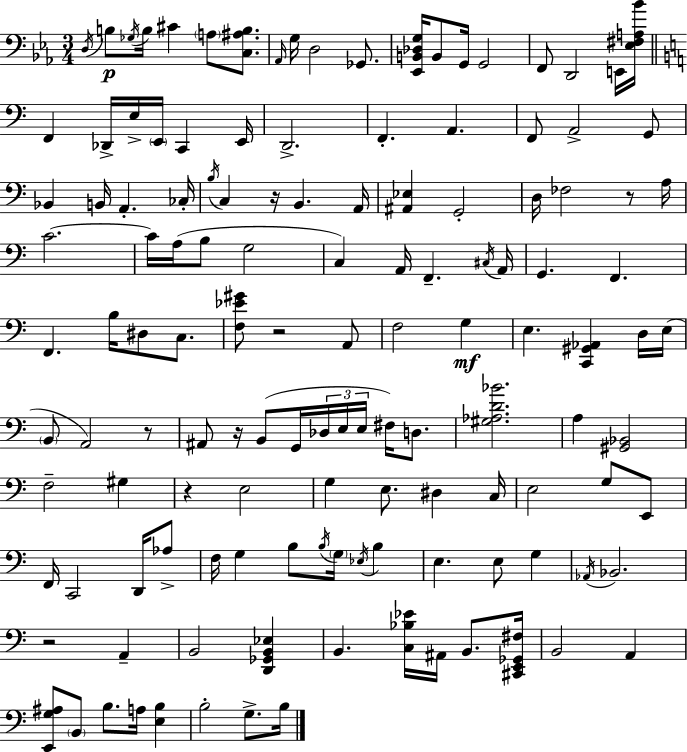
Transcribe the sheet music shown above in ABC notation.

X:1
T:
M:3/4
L:1/8
K:Cm clef=bass
{/D,/2} !p!=B, {/_G,/2} =B,/2 ^C2 =A, [=C,^A,=B,]3/2 | {A,,/2} G,/2 D,4 _G,,3/2 | [E,,=B,,_D,G,]/2 =B,, G,,/2 G,,4 | F,, D,,4 =E,,/2 [_E,^F,=A,B]/2 ||
K:Am clef=bass
F,,2 !accent!_D,,/2 !accent!E,/2 E,,/2 C,,2 E,,/2 | !accent!D,,6 | .F,,3 A,,3 | F,, !accent!A,,4 G,, |
_B,,2 =B,,/2 .A,,3 ._C,/2 | {/B,/2} C,2 z/2 B,,3 A,,/2 | [^A,,_E,]2 .G,,4 | D,/2 _F,4 z A,/2 |
C6- | C/2 (A,/2 B, G,4 | C,2) A,,/2 !tenuto!F,,3 {/^C,/2} A,,/2 | G,,3 F,,3 |
F,,3 B,/2 ^D, C,3/2 | [F,_E^G] z4 A,, | F,4 !mf!G,2 | E,3 [C,,^G,,_A,,]2 D,/2 (E,/2 |
B,, A,,4) z | ^A,, z/2 (B,, G,,/2 (3_D,/2 E,/2 E,/2 ^F,/2) =D,3/2 | [^G,_A,D_B]6 | A,2 [^G,,_B,,]4 |
!tenuto!F,4 ^G,2 | z2 E,4 | G,2 E,3/2 ^D,2 C,/2 | E,4 G, E,, |
F,,/2 C,,4 D,,/2 !accent!_A, | F,/2 G,2 B, {/B,/2} G,/2 {/_E,/2} B,2 | E,3 E, G,2 | {/_A,,/2} _B,,6 |
z4 !tenuto!A,,2 | B,,4 [D,,_G,,B,,_E,]2 | B,,3 [C,_B,_E]/2 ^A,,/2 =B,,3/2 [^C,,=E,,_G,,^F,]/2 | B,,4 A,,2 |
[E,,G,^A,] B,, B,3/2 =A,/2 [E,B,]2 | .B,4 !accent!G,3/2 B,/2 |]